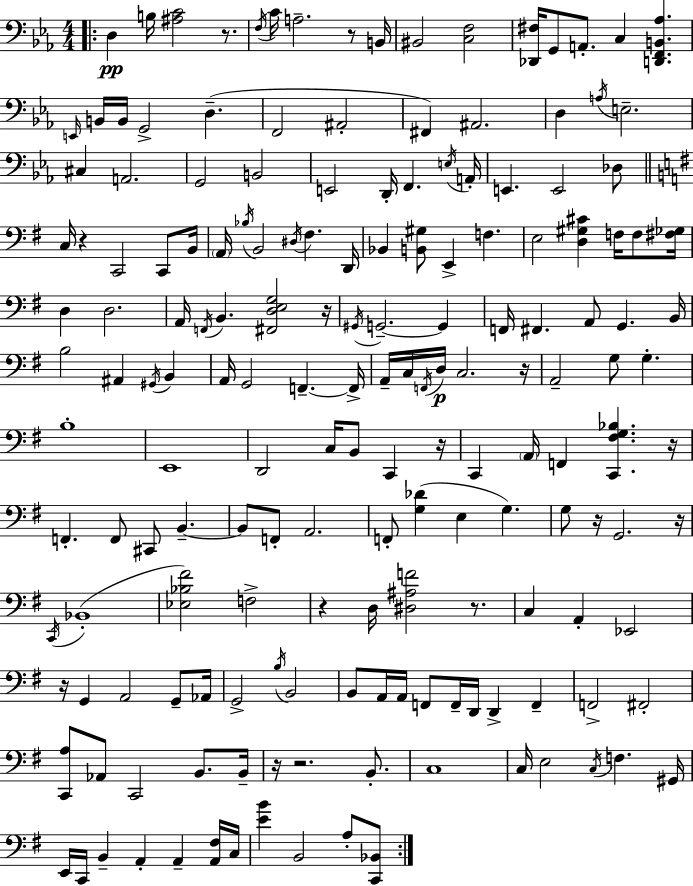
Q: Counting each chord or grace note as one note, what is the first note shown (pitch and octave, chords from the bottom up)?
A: D3